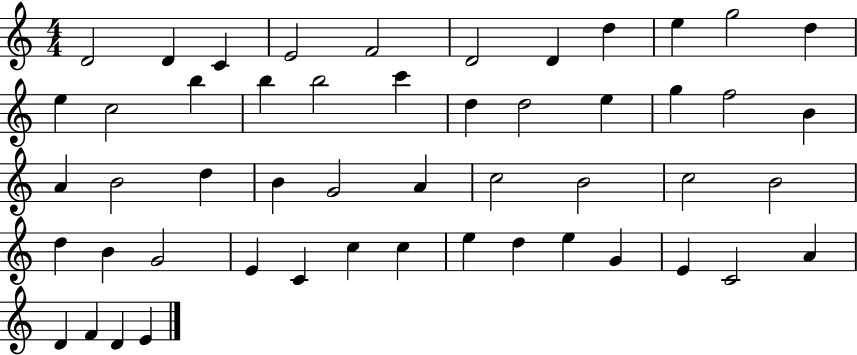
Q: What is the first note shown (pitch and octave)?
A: D4